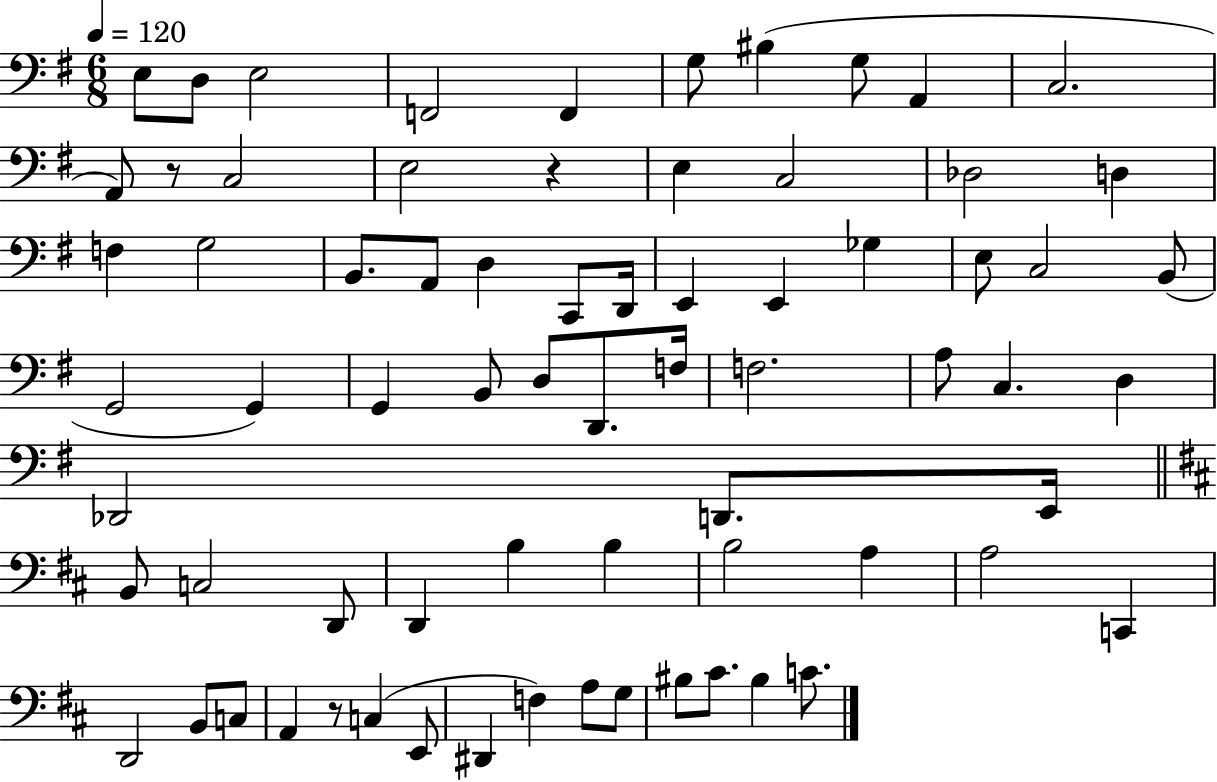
X:1
T:
M:6/8
L:1/8
Q:1/4=120
K:G clef=bass
E, D, E,4 | =F,,4 =F,,2 | G, (^B,2 G, A,,2 | C,6 |
A,,) z C,4 | E,4 z2 | E,2 C,4 | _D,4 =D,2 |
=F,2 G,4 | B,,3/2 A,, D,2 C,, D,,/2 | E,,2 E,,2 _G,2 | E, C,4 (B,, |
G,,4 G,,2) | G,,2 B,, D, D,,3/2 =F,/2 | =F,6 | A, C,3 D,2 |
_D,,4 =D,,3/2 E,,/2 ||
K:D clef=bass
B,, =C,4 D,, | D,,2 B,2 B,2 | B,4 A,2 | A,4 =C,,2 |
D,,4 B,, =C, | A,,2 z (=C,2 E,, | ^D,,2 =F,2) A, G, | ^B, C3/2 ^B,2 =C3/2 |]